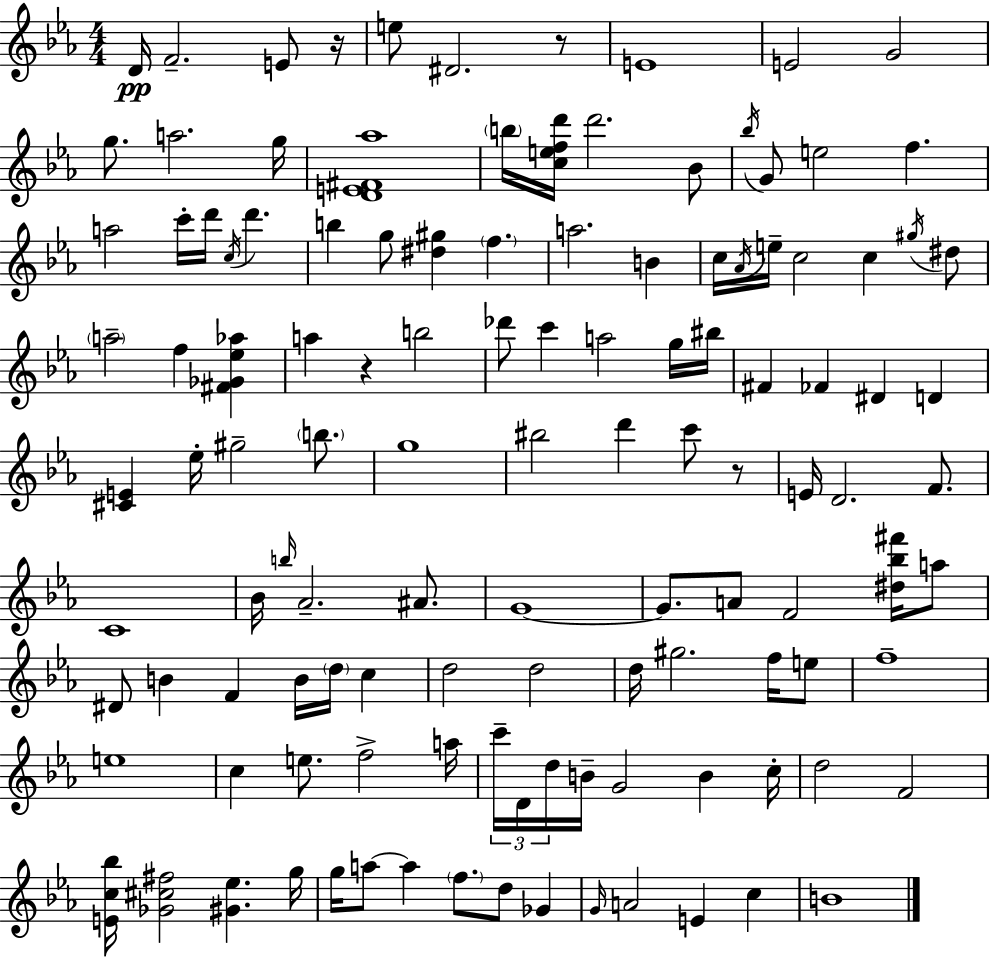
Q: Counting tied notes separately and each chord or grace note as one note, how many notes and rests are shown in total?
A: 120